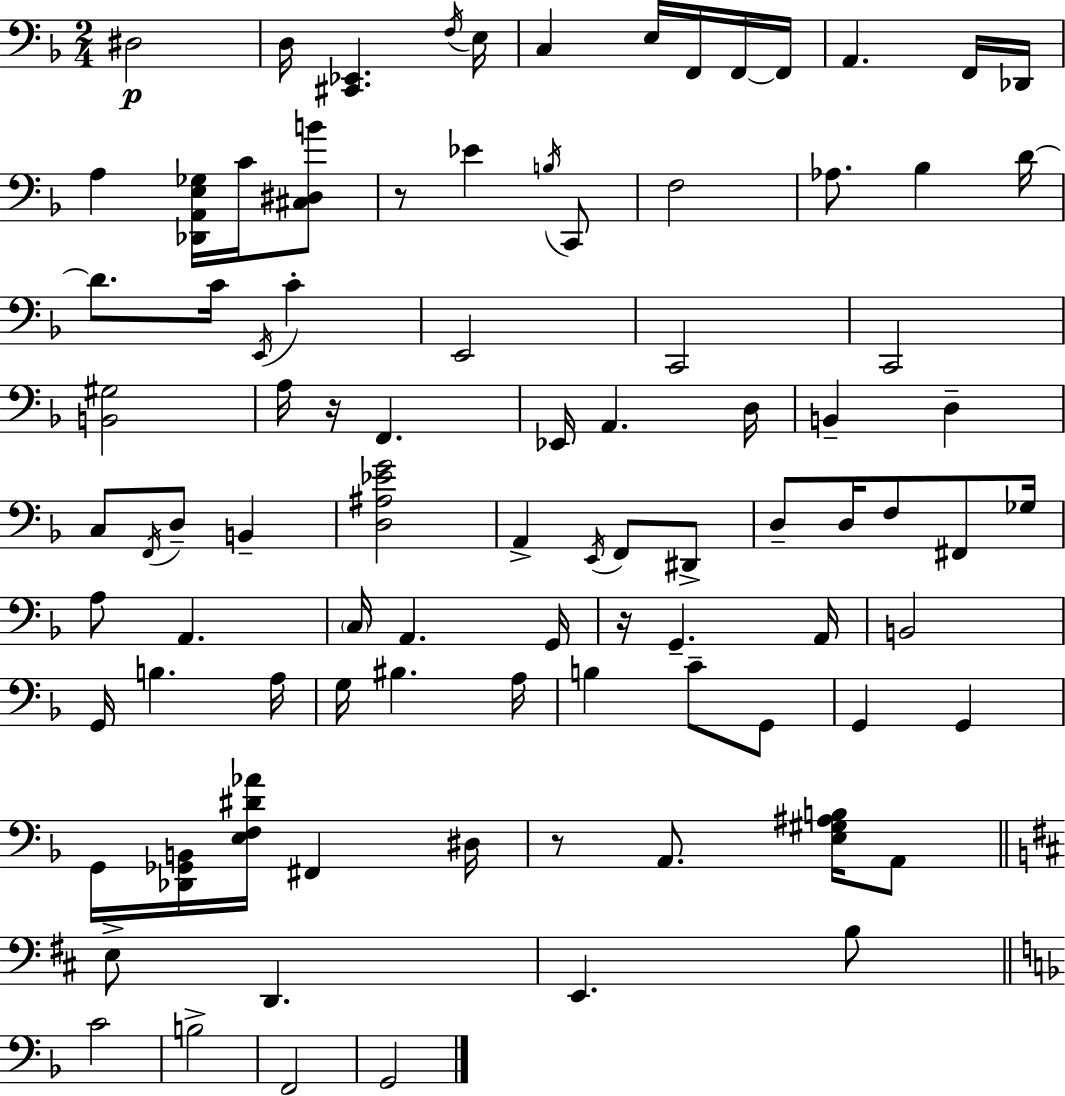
{
  \clef bass
  \numericTimeSignature
  \time 2/4
  \key f \major
  dis2\p | d16 <cis, ees,>4. \acciaccatura { f16 } e16 | c4 e16 f,16 f,16~ f,16 | a,4. f,16 des,16 | \break a4 <des, a, e ges>16 c'16 <cis dis b'>8 | r8 ees'4 \acciaccatura { b16 } c,8 | f2 | aes8. bes4 d'16~ | \break d'8. c'16 \acciaccatura { e,16 } c'4-. | e,2 | c,2 | c,2 | \break <b, gis>2 | a16 r16 f,4. | ees,16 a,4. d16 | b,4-- d4-- | \break c8 \acciaccatura { f,16 } d8-- b,4-- | <d ais ees' g'>2 | a,4-> \acciaccatura { e,16 } f,8 dis,8-> | d8-- d16 f8 fis,8 ges16 | \break a8 a,4. | \parenthesize c16 a,4. g,16 | r16 g,4.-- a,16 | b,2 | \break g,16 b4. a16 | g16 bis4. a16 | b4 c'8-- g,8 | g,4 g,4 | \break g,16 <des, ges, b,>16 <e f dis' aes'>16 fis,4 dis16 | r8 a,8. <e gis ais b>16 a,8 | \bar "||" \break \key d \major e8-> d,4. | e,4. b8 | \bar "||" \break \key f \major c'2 | b2-> | f,2 | g,2 | \break \bar "|."
}